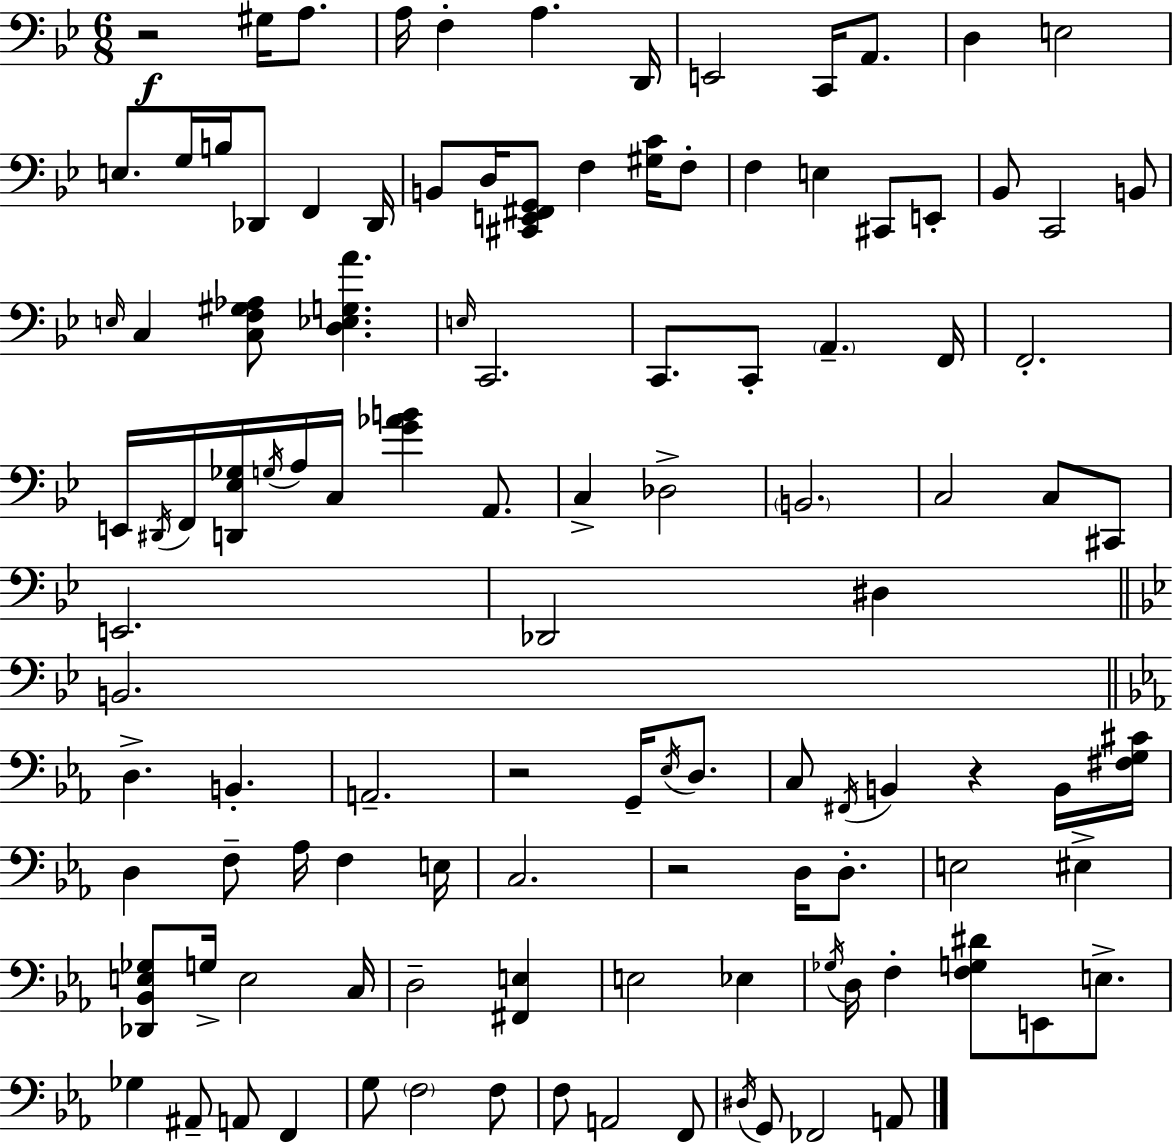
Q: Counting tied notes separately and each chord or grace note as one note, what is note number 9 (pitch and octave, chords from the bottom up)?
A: A2